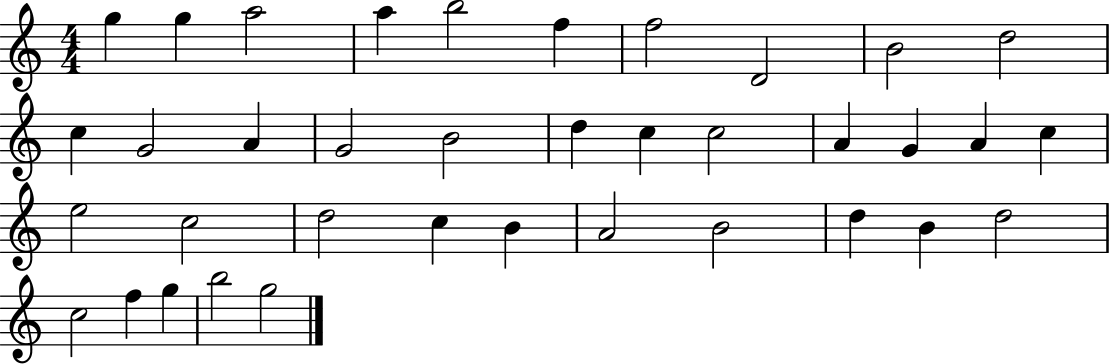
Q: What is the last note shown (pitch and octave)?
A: G5